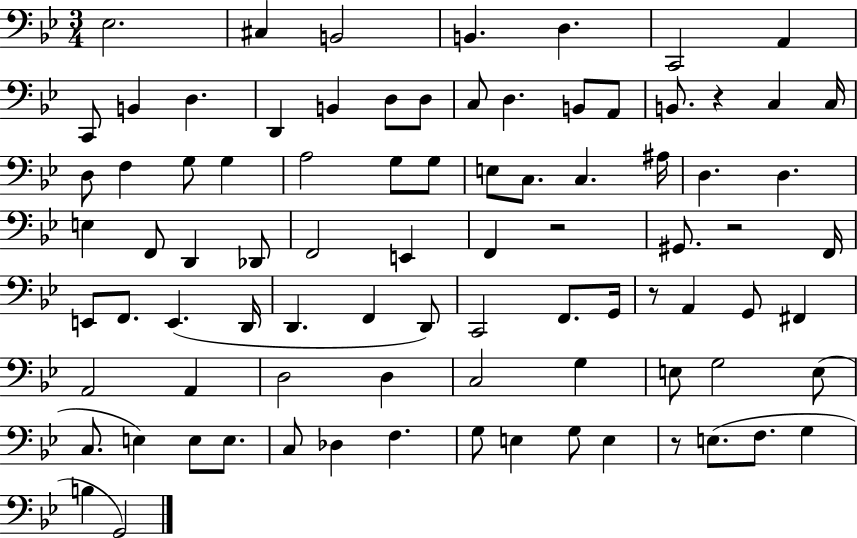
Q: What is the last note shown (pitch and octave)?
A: G2